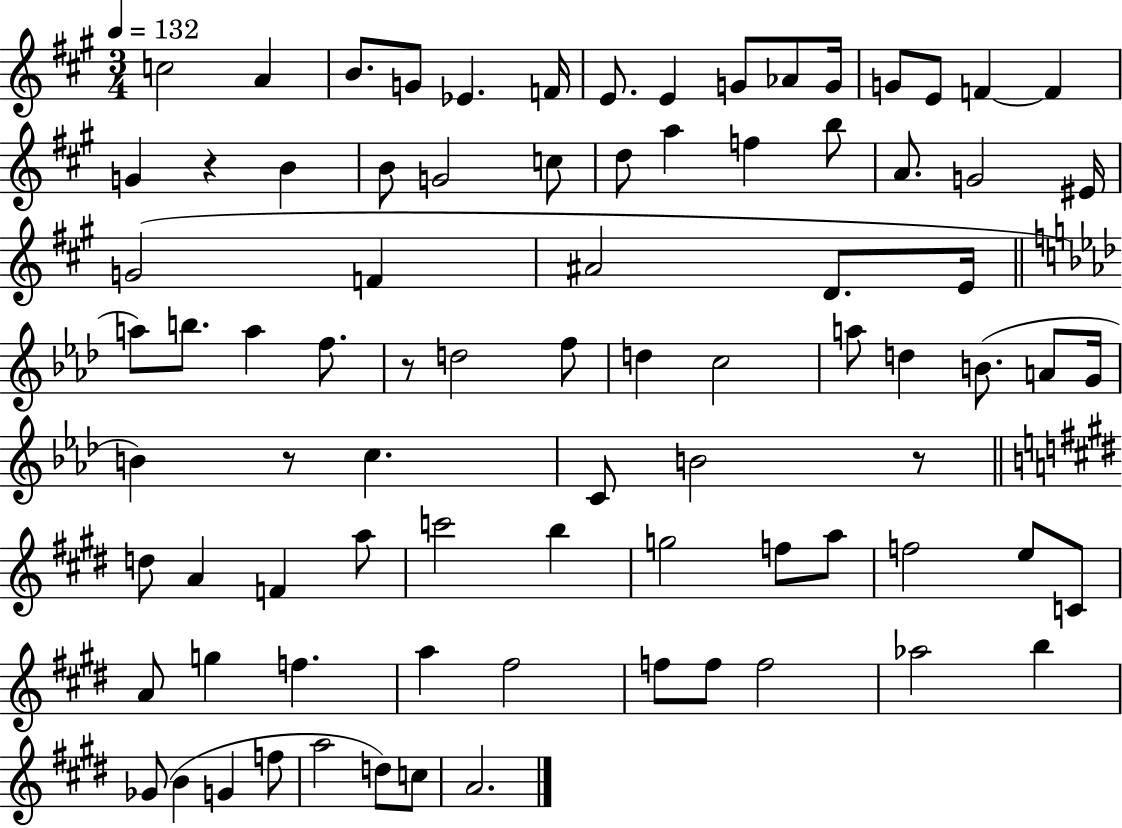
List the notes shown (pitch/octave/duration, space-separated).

C5/h A4/q B4/e. G4/e Eb4/q. F4/s E4/e. E4/q G4/e Ab4/e G4/s G4/e E4/e F4/q F4/q G4/q R/q B4/q B4/e G4/h C5/e D5/e A5/q F5/q B5/e A4/e. G4/h E#4/s G4/h F4/q A#4/h D4/e. E4/s A5/e B5/e. A5/q F5/e. R/e D5/h F5/e D5/q C5/h A5/e D5/q B4/e. A4/e G4/s B4/q R/e C5/q. C4/e B4/h R/e D5/e A4/q F4/q A5/e C6/h B5/q G5/h F5/e A5/e F5/h E5/e C4/e A4/e G5/q F5/q. A5/q F#5/h F5/e F5/e F5/h Ab5/h B5/q Gb4/e B4/q G4/q F5/e A5/h D5/e C5/e A4/h.